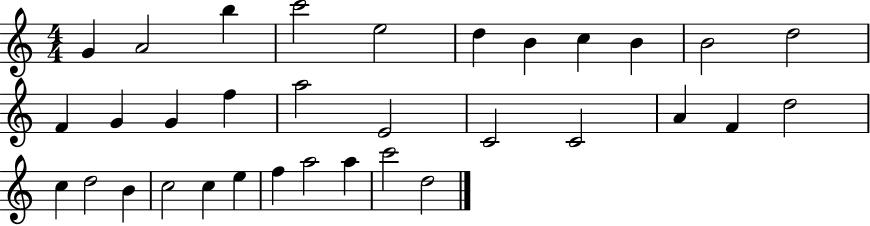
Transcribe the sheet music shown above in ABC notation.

X:1
T:
M:4/4
L:1/8
K:C
G2 A4 b2 | c'4 e4 | d2 B2 c2 B2 | B4 d4 |
F2 G2 G2 f2 | a4 E4 | C4 C4 | A2 F2 d4 |
c2 d4 B2 | c4 c2 e2 | f2 a4 a2 | c'4 d4 |]